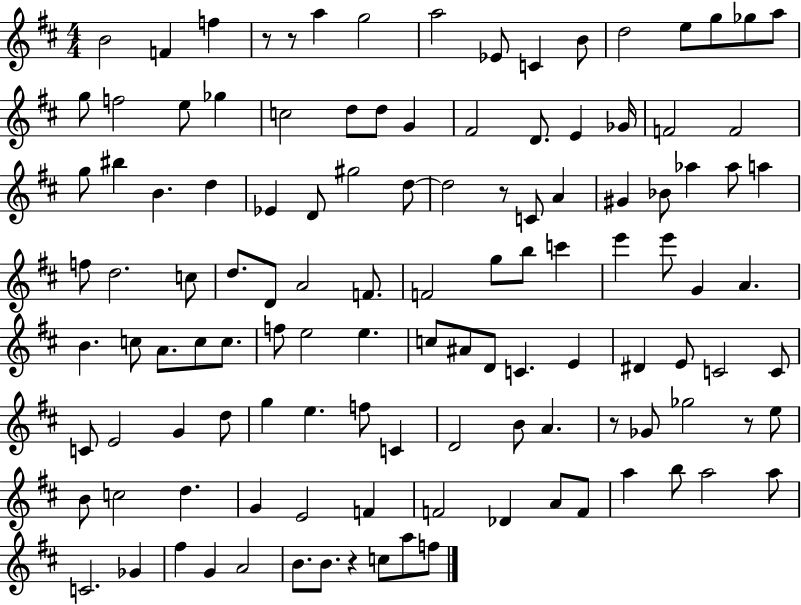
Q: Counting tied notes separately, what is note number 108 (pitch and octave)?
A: G4